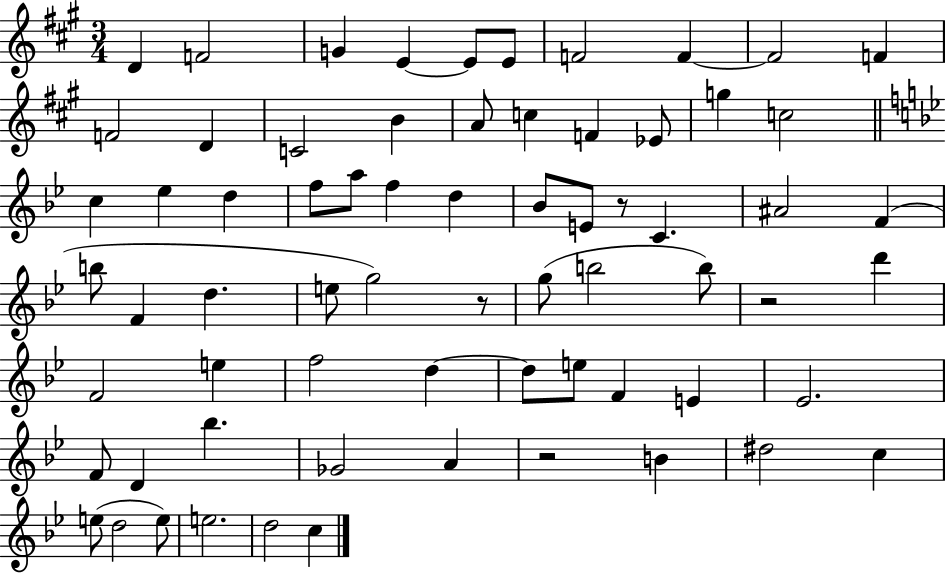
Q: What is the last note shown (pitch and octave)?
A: C5